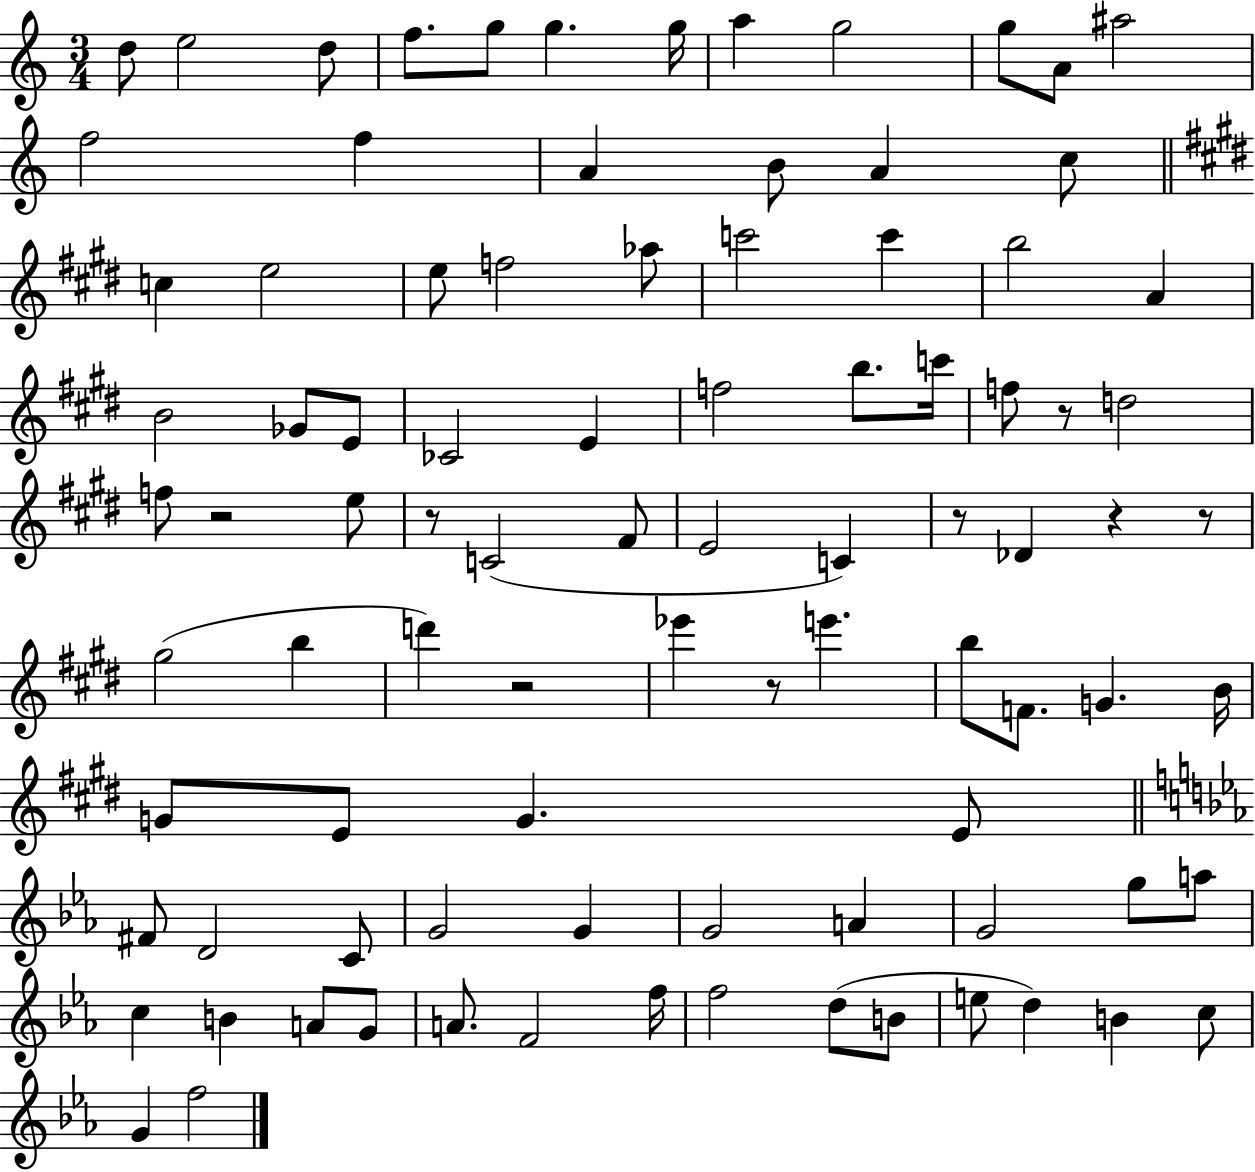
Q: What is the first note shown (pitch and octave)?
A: D5